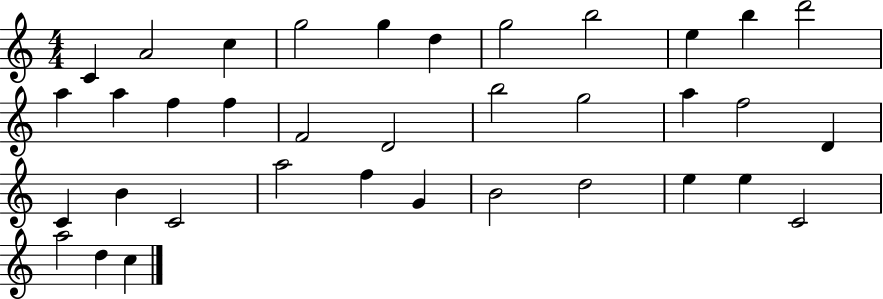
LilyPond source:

{
  \clef treble
  \numericTimeSignature
  \time 4/4
  \key c \major
  c'4 a'2 c''4 | g''2 g''4 d''4 | g''2 b''2 | e''4 b''4 d'''2 | \break a''4 a''4 f''4 f''4 | f'2 d'2 | b''2 g''2 | a''4 f''2 d'4 | \break c'4 b'4 c'2 | a''2 f''4 g'4 | b'2 d''2 | e''4 e''4 c'2 | \break a''2 d''4 c''4 | \bar "|."
}